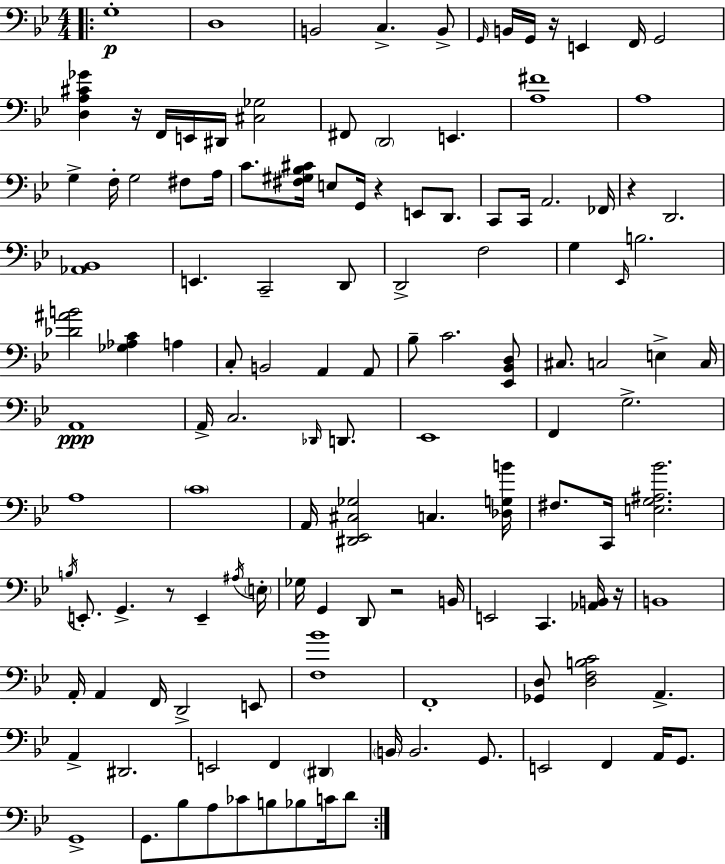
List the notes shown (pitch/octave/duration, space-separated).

G3/w D3/w B2/h C3/q. B2/e {G2/s} B2/s G2/s R/s E2/q F2/s G2/h [D3,A3,C#4,Gb4]/q R/s F2/s E2/s D#2/s [C#3,Gb3]/h F#2/e D2/h E2/q. [A3,F#4]/w A3/w G3/q F3/s G3/h F#3/e A3/s C4/e. [F#3,G#3,Bb3,C#4]/s E3/e G2/s R/q E2/e D2/e. C2/e C2/s A2/h. Fb2/s R/q D2/h. [Ab2,Bb2]/w E2/q. C2/h D2/e D2/h F3/h G3/q {Eb2/s} B3/h. [Db4,A#4,B4]/h [Gb3,Ab3,C4]/q A3/q C3/e B2/h A2/q A2/e Bb3/e C4/h. [Eb2,Bb2,D3]/e C#3/e. C3/h E3/q C3/s A2/w A2/s C3/h. {Db2/s} D2/e. Eb2/w F2/q G3/h. A3/w C4/w A2/s [D#2,Eb2,C#3,Gb3]/h C3/q. [Db3,G3,B4]/s F#3/e. C2/s [E3,G3,A#3,Bb4]/h. {B3/s} E2/e. G2/q. R/e E2/q {A#3/s} E3/s Gb3/s G2/q D2/e R/h B2/s E2/h C2/q. [Ab2,B2]/s R/s B2/w A2/s A2/q F2/s D2/h E2/e [F3,Bb4]/w F2/w [Gb2,D3]/e [D3,F3,B3,C4]/h A2/q. A2/q D#2/h. E2/h F2/q D#2/q B2/s B2/h. G2/e. E2/h F2/q A2/s G2/e. G2/w G2/e. Bb3/e A3/e Cb4/e B3/e Bb3/e C4/s D4/e